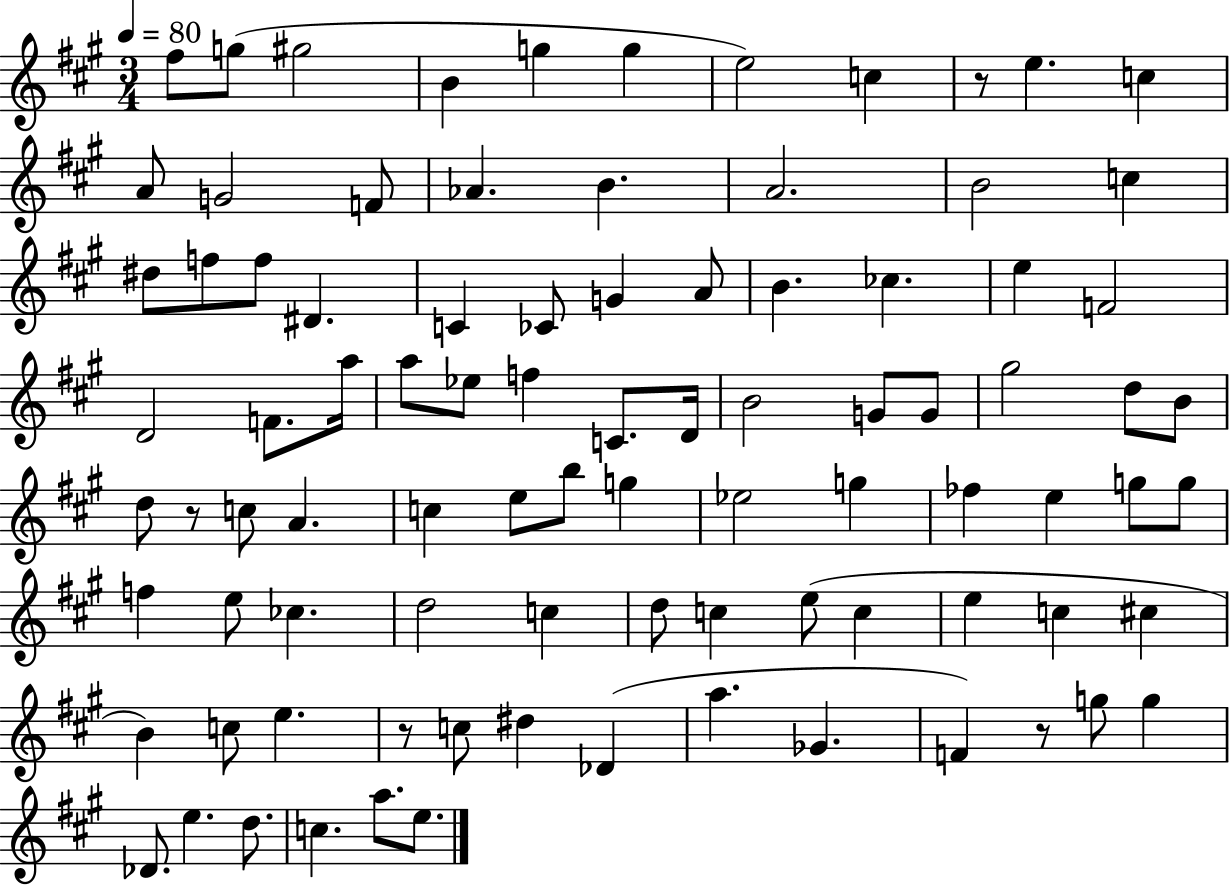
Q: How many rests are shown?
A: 4